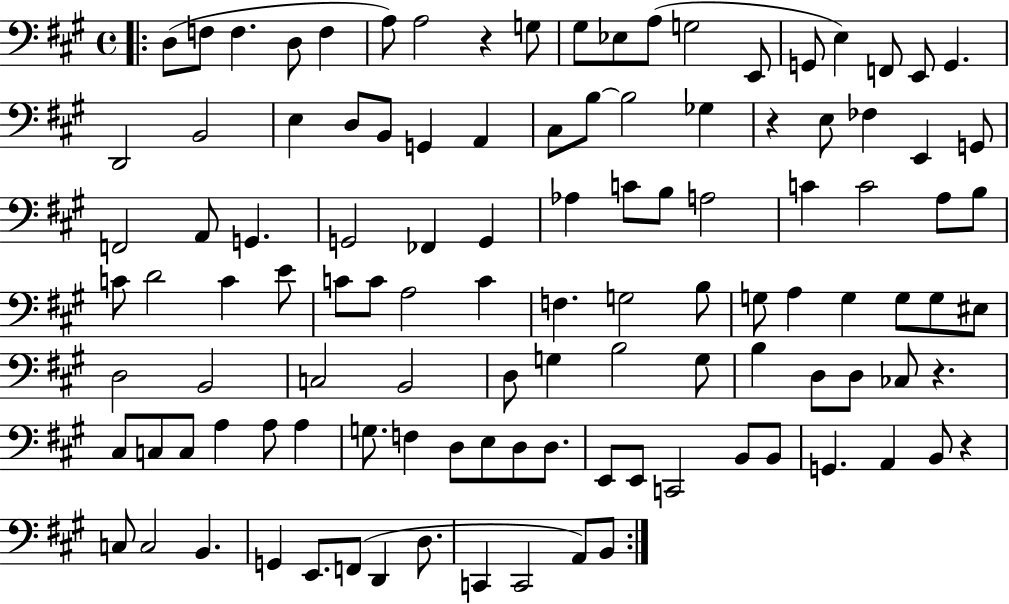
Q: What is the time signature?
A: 4/4